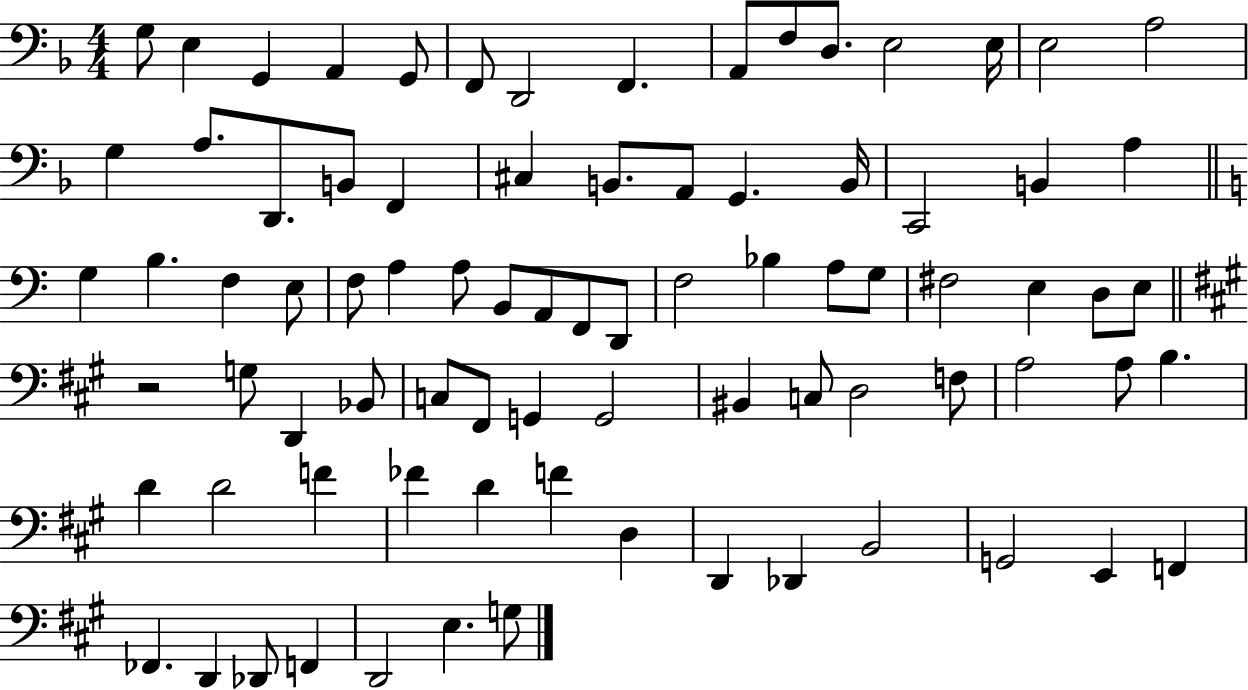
G3/e E3/q G2/q A2/q G2/e F2/e D2/h F2/q. A2/e F3/e D3/e. E3/h E3/s E3/h A3/h G3/q A3/e. D2/e. B2/e F2/q C#3/q B2/e. A2/e G2/q. B2/s C2/h B2/q A3/q G3/q B3/q. F3/q E3/e F3/e A3/q A3/e B2/e A2/e F2/e D2/e F3/h Bb3/q A3/e G3/e F#3/h E3/q D3/e E3/e R/h G3/e D2/q Bb2/e C3/e F#2/e G2/q G2/h B#2/q C3/e D3/h F3/e A3/h A3/e B3/q. D4/q D4/h F4/q Fb4/q D4/q F4/q D3/q D2/q Db2/q B2/h G2/h E2/q F2/q Fb2/q. D2/q Db2/e F2/q D2/h E3/q. G3/e